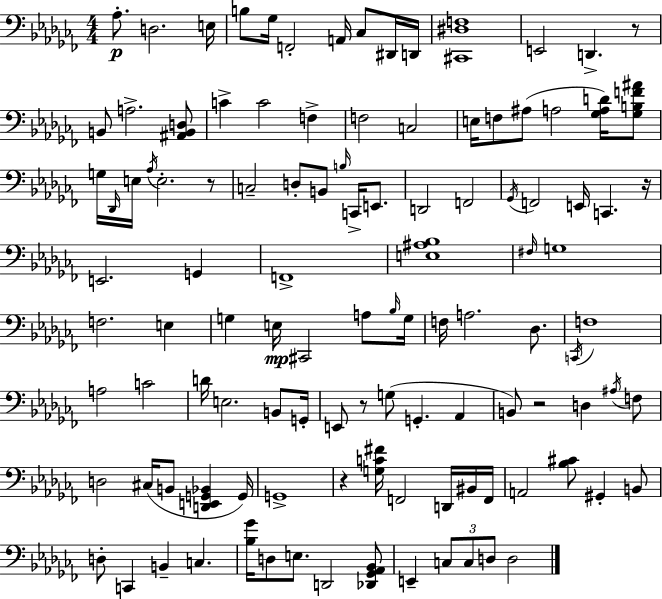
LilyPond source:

{
  \clef bass
  \numericTimeSignature
  \time 4/4
  \key aes \minor
  aes8.-.\p d2. e16 | b8 ges16 f,2-. a,16 ces8 dis,16 d,16 | <cis, dis f>1 | e,2 d,4.-> r8 | \break b,8 a2.-> <ais, b, d>8 | c'4-> c'2 f4-> | f2 c2 | e16 f8 ais8( a2 <ges a d'>16) <ges b f' ais'>8 | \break g16 \grace { des,16 } e16 \acciaccatura { aes16 } e2.-. r8 | c2-- d8-. b,8 \grace { b16 } c,16-> e,8. | d,2 f,2 | \acciaccatura { ges,16 } f,2 e,16 c,4. r16 | \break e,2. g,4 | f,1-> | <e ais bes>1 | \grace { fis16 } g1 | \break f2. e4 | g4 e16\mp cis,2 a8 \grace { bes16 } g16 | f16 a2. des8. | \acciaccatura { c,16 } f1 | \break a2 c'2 | d'16 e2. b,8 g,16-. | e,8 r8 g8( g,4.-. aes,4 | b,8) r2 d4 \acciaccatura { ais16 } f8 | \break d2 cis16( b,8 <d, e, g, bes,>4 g,16) | g,1-> | r4 <g c' fis'>16 f,2 d,16 bis,16 f,16 | a,2 <bes cis'>8 gis,4-. b,8 | \break d8-. c,4 b,4-- c4. | <bes ges'>16 d8 e8. d,2 <des, ges, aes, bes,>8 | e,4-- \tuplet 3/2 { c8 c8 d8 } d2 | \bar "|."
}